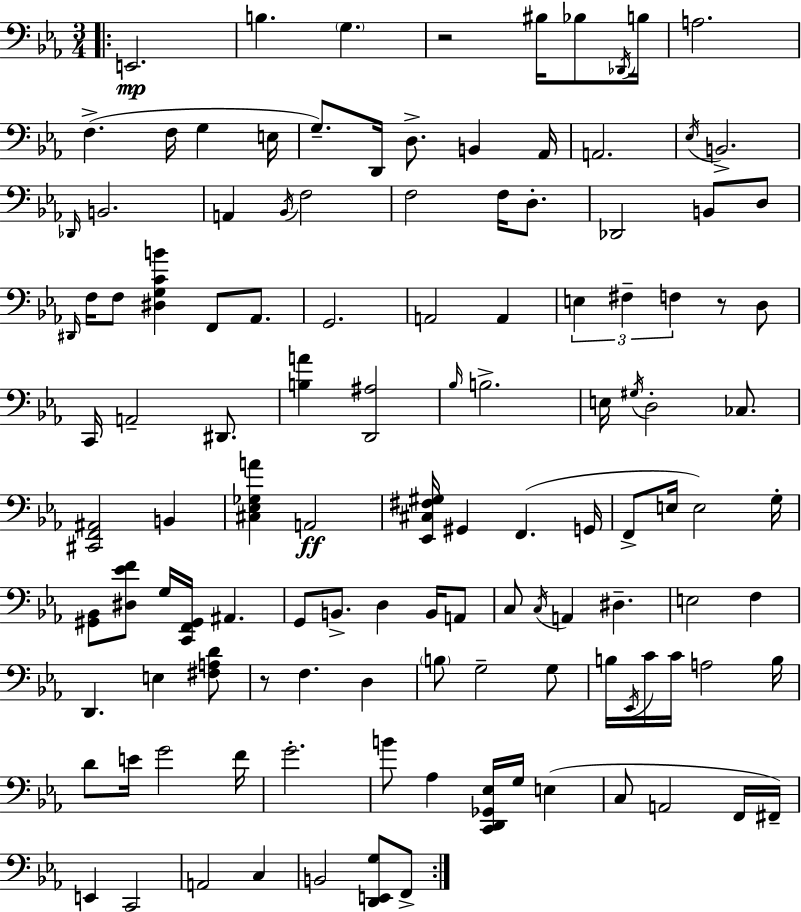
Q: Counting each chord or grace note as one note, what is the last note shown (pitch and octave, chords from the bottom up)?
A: F2